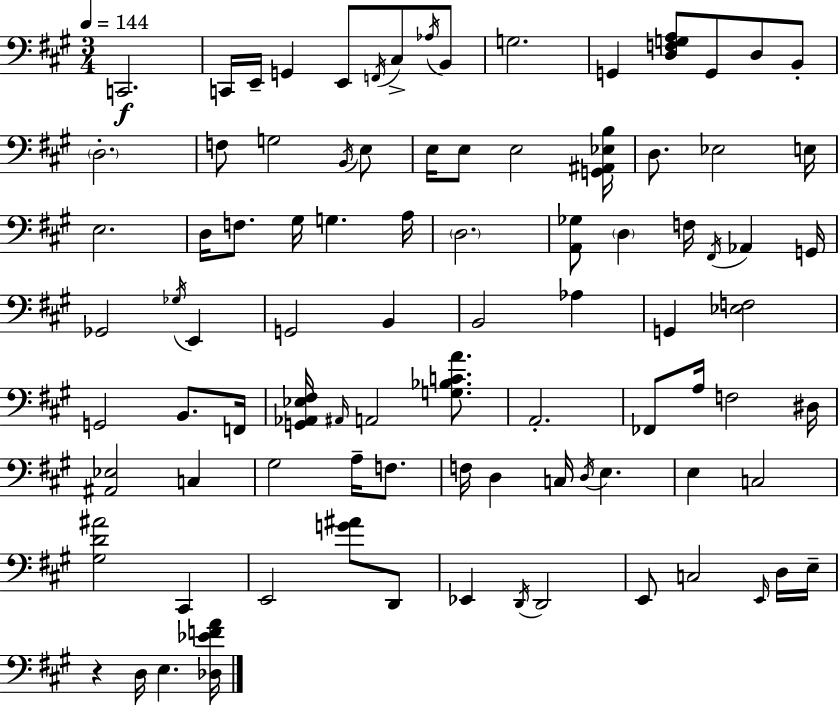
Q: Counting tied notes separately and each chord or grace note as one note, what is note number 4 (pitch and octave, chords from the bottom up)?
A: G2